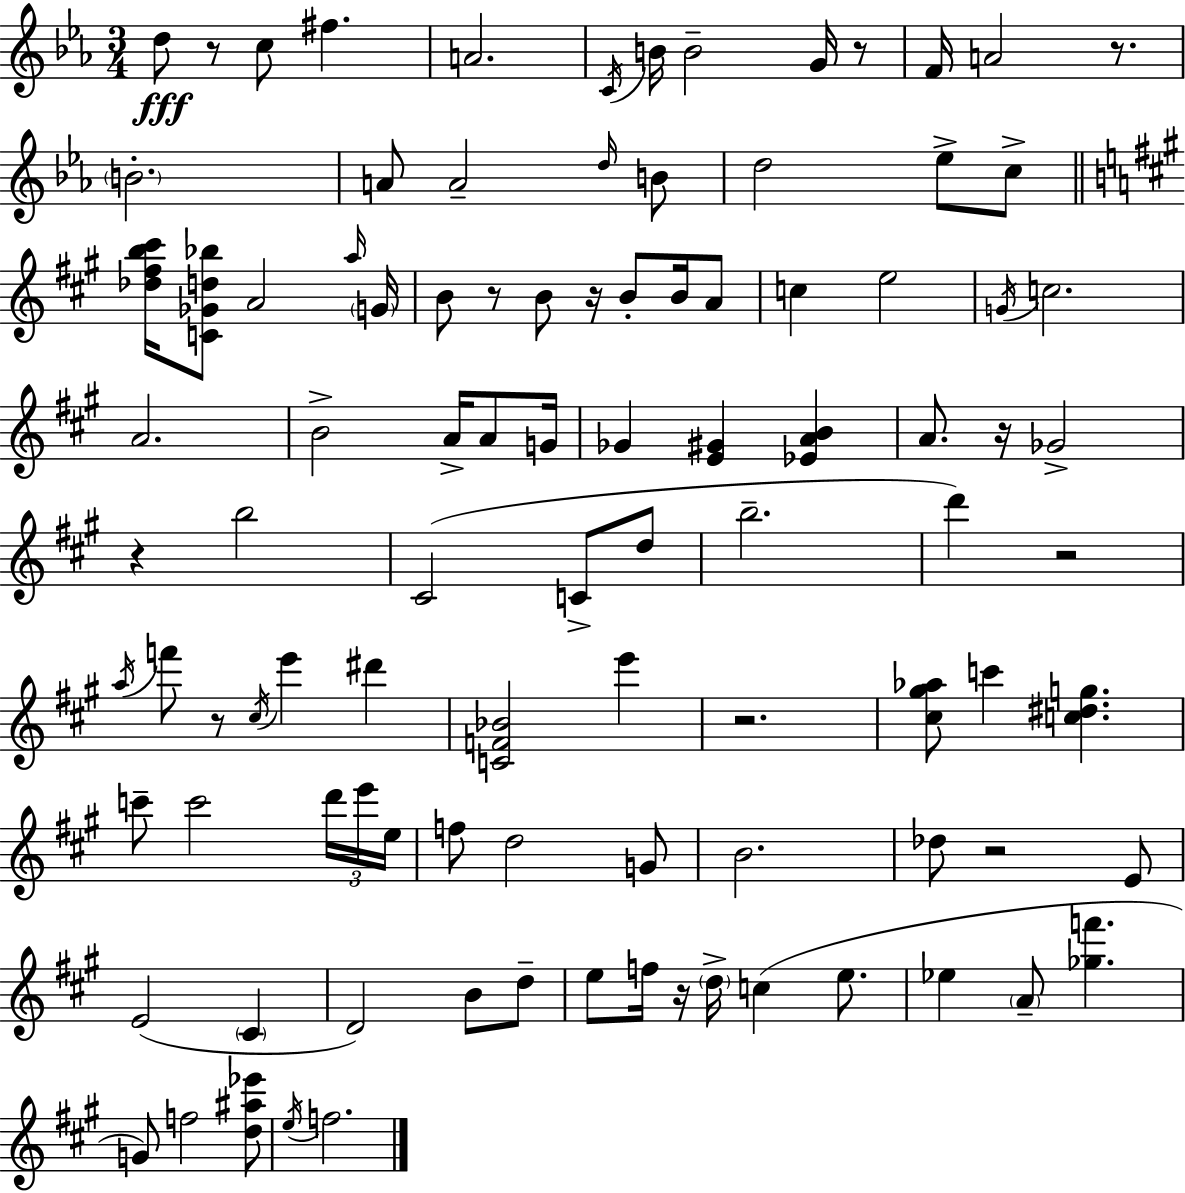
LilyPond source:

{
  \clef treble
  \numericTimeSignature
  \time 3/4
  \key c \minor
  d''8\fff r8 c''8 fis''4. | a'2. | \acciaccatura { c'16 } b'16 b'2-- g'16 r8 | f'16 a'2 r8. | \break \parenthesize b'2.-. | a'8 a'2-- \grace { d''16 } b'8 | d''2 ees''8-> c''8-> | \bar "||" \break \key a \major <des'' fis'' b'' cis'''>16 <c' ges' d'' bes''>8 a'2 \grace { a''16 } \parenthesize g'16 | b'8 r8 b'8 r16 b'8-. b'16 a'8 | c''4 e''2 | \acciaccatura { g'16 } c''2. | \break a'2. | b'2-> a'16-> a'8 g'16 | ges'4 <e' gis'>4 <ees' a' b'>4 | a'8. r16 ges'2-> | \break r4 b''2 | cis'2( c'8-> d''8 | b''2.-- | d'''4) r2 | \break \acciaccatura { a''16 } f'''8 r8 \acciaccatura { cis''16 } e'''4 dis'''4 | <c' f' bes'>2 e'''4 | r2. | <cis'' gis'' aes''>8 c'''4 <c'' dis'' g''>4. | \break c'''8-- c'''2 \tuplet 3/2 { d'''16 e'''16 e''16 } | f''8 d''2 g'8 | b'2. | des''8 r2 e'8 | \break e'2( \parenthesize cis'4 | d'2) b'8 d''8-- | e''8 f''16 r16 \parenthesize d''16-> c''4( e''8. | ees''4 \parenthesize a'8-- <ges'' f'''>4. | \break g'8) f''2 <d'' ais'' ees'''>8 | \acciaccatura { e''16 } f''2. | \bar "|."
}